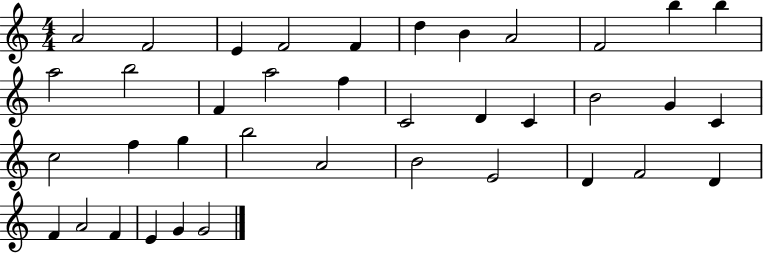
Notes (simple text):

A4/h F4/h E4/q F4/h F4/q D5/q B4/q A4/h F4/h B5/q B5/q A5/h B5/h F4/q A5/h F5/q C4/h D4/q C4/q B4/h G4/q C4/q C5/h F5/q G5/q B5/h A4/h B4/h E4/h D4/q F4/h D4/q F4/q A4/h F4/q E4/q G4/q G4/h